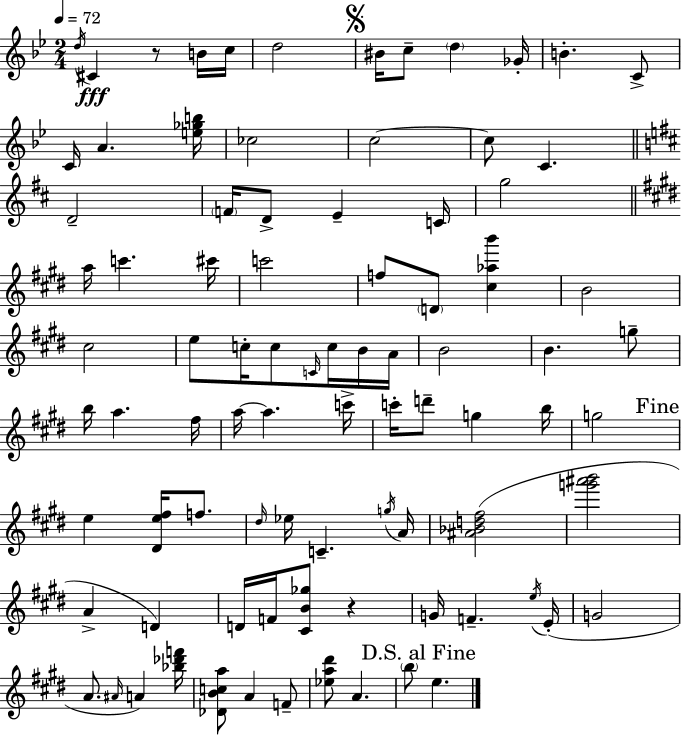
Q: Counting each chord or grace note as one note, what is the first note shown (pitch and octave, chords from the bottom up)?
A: D5